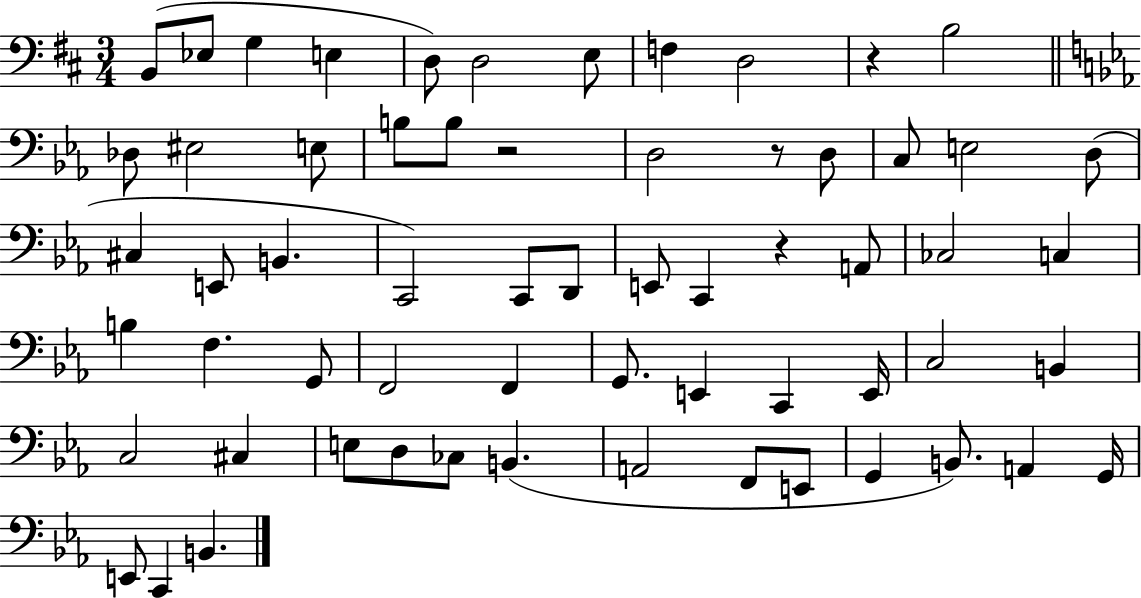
B2/e Eb3/e G3/q E3/q D3/e D3/h E3/e F3/q D3/h R/q B3/h Db3/e E#3/h E3/e B3/e B3/e R/h D3/h R/e D3/e C3/e E3/h D3/e C#3/q E2/e B2/q. C2/h C2/e D2/e E2/e C2/q R/q A2/e Cb3/h C3/q B3/q F3/q. G2/e F2/h F2/q G2/e. E2/q C2/q E2/s C3/h B2/q C3/h C#3/q E3/e D3/e Cb3/e B2/q. A2/h F2/e E2/e G2/q B2/e. A2/q G2/s E2/e C2/q B2/q.